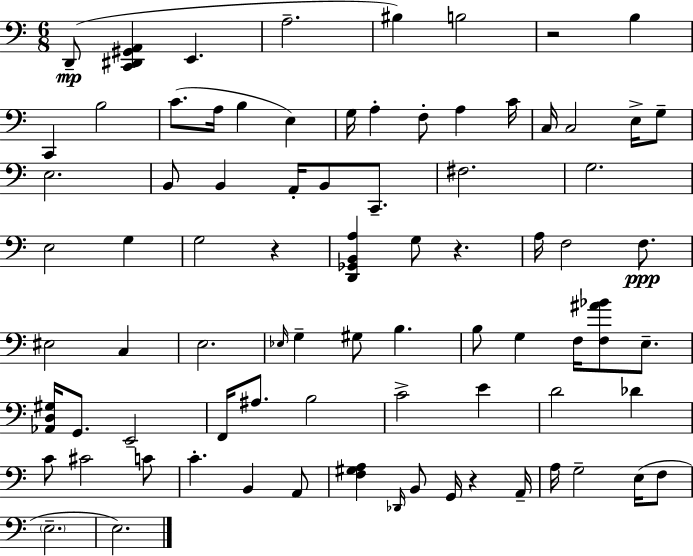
D2/e [C2,D#2,G#2,A2]/q E2/q. A3/h. B#3/q B3/h R/h B3/q C2/q B3/h C4/e. A3/s B3/q E3/q G3/s A3/q F3/e A3/q C4/s C3/s C3/h E3/s G3/e E3/h. B2/e B2/q A2/s B2/e C2/e. F#3/h. G3/h. E3/h G3/q G3/h R/q [D2,Gb2,B2,A3]/q G3/e R/q. A3/s F3/h F3/e. E#3/h C3/q E3/h. {Eb3/s} G3/q G#3/e B3/q. B3/e G3/q F3/s [F3,A#4,Bb4]/e E3/e. [Ab2,D3,G#3]/s G2/e. E2/h F2/s A#3/e. B3/h C4/h E4/q D4/h Db4/q C4/e C#4/h C4/e C4/q. B2/q A2/e [F3,G#3,A3]/q {Db2/s} B2/e G2/s R/q A2/s A3/s G3/h E3/s F3/e E3/h. E3/h.